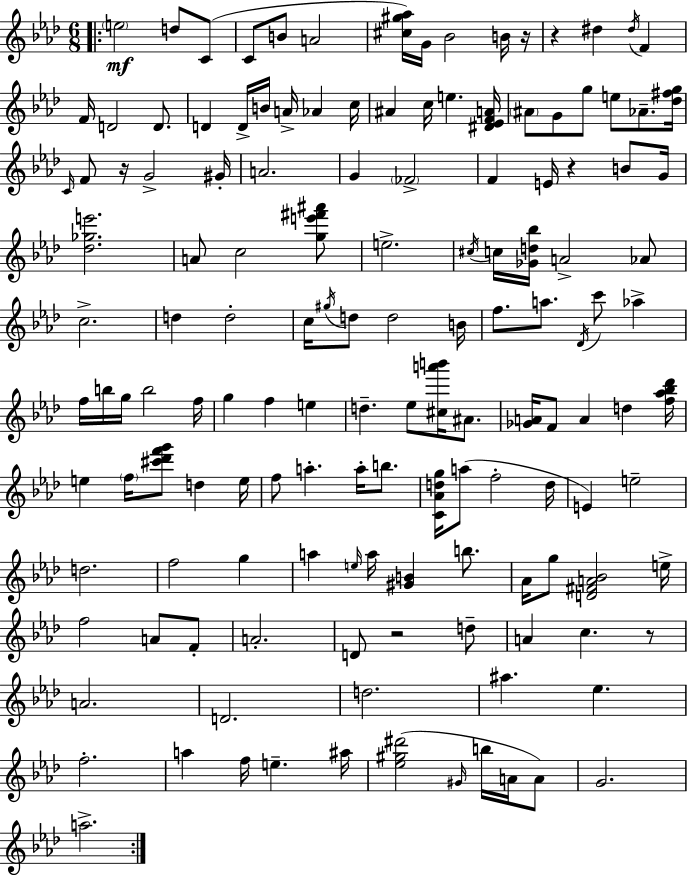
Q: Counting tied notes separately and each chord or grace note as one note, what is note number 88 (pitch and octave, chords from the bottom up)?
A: E5